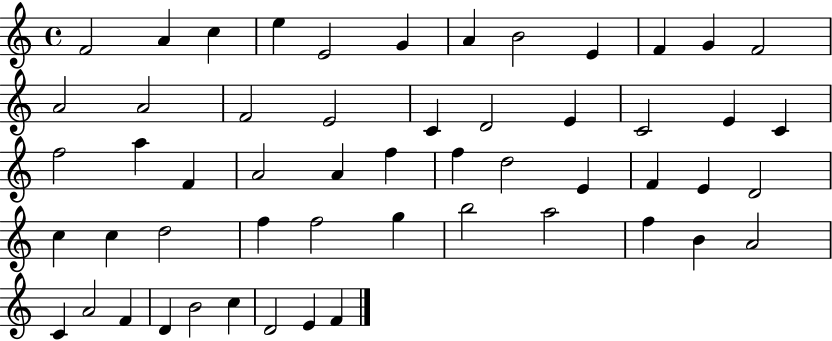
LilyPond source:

{
  \clef treble
  \time 4/4
  \defaultTimeSignature
  \key c \major
  f'2 a'4 c''4 | e''4 e'2 g'4 | a'4 b'2 e'4 | f'4 g'4 f'2 | \break a'2 a'2 | f'2 e'2 | c'4 d'2 e'4 | c'2 e'4 c'4 | \break f''2 a''4 f'4 | a'2 a'4 f''4 | f''4 d''2 e'4 | f'4 e'4 d'2 | \break c''4 c''4 d''2 | f''4 f''2 g''4 | b''2 a''2 | f''4 b'4 a'2 | \break c'4 a'2 f'4 | d'4 b'2 c''4 | d'2 e'4 f'4 | \bar "|."
}